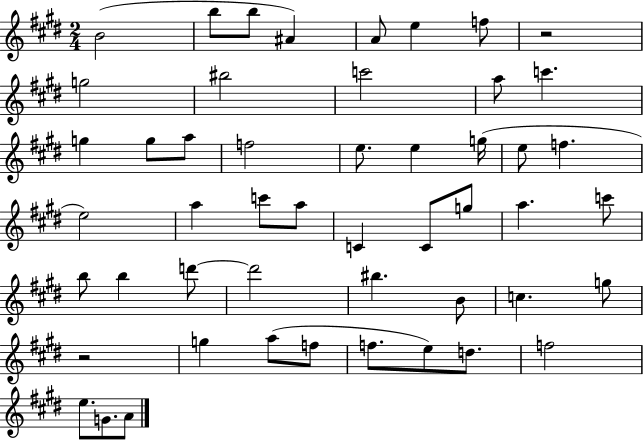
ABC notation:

X:1
T:
M:2/4
L:1/8
K:E
(B4 | b b ^A2) | A e2 =f | z4 |
=g4 | ^b4 | =c'4 | a =c'3 |
=g2 =g a | =f4 | e3/2 e2 (=g/2 | e =f3 |
e4) | a2 =c' a | =C2 =C =g | a3 =c' |
b b2 =d'- | =d'4 | ^b3 =B | =c3 =g |
z4 | =g2 (a =f | =f3/2 e) =d3/2 | =f4 |
e3/2 =G3/2 A |]